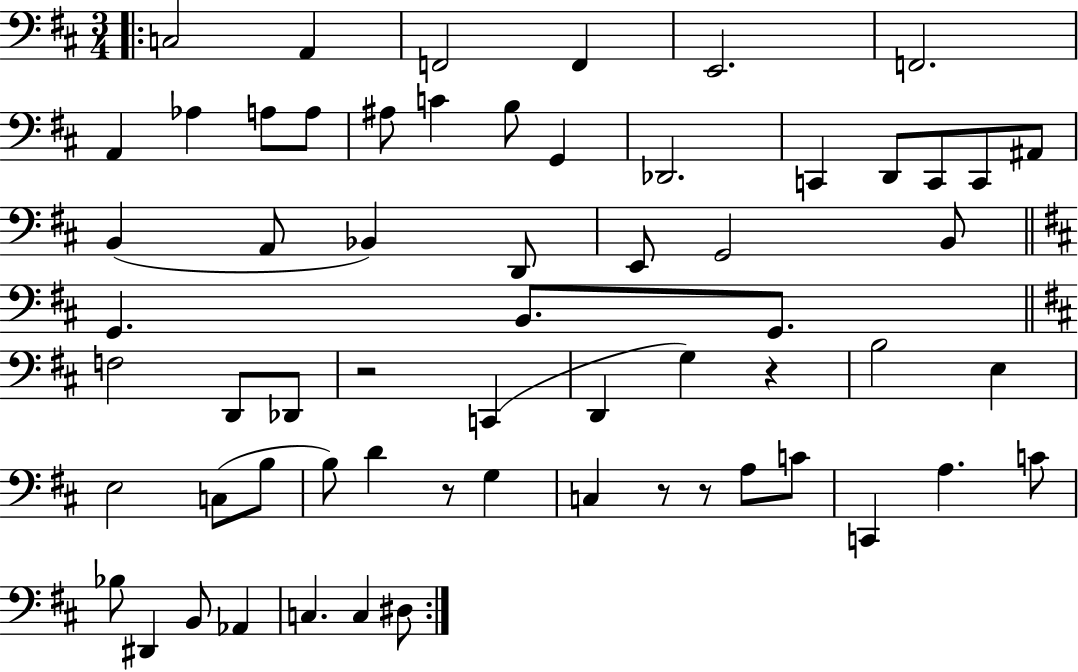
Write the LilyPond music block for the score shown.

{
  \clef bass
  \numericTimeSignature
  \time 3/4
  \key d \major
  \repeat volta 2 { \bar ".|:" c2 a,4 | f,2 f,4 | e,2. | f,2. | \break a,4 aes4 a8 a8 | ais8 c'4 b8 g,4 | des,2. | c,4 d,8 c,8 c,8 ais,8 | \break b,4( a,8 bes,4) d,8 | e,8 g,2 b,8 | \bar "||" \break \key b \minor g,4. b,8. g,8. | \bar "||" \break \key b \minor f2 d,8 des,8 | r2 c,4( | d,4 g4) r4 | b2 e4 | \break e2 c8( b8 | b8) d'4 r8 g4 | c4 r8 r8 a8 c'8 | c,4 a4. c'8 | \break bes8 dis,4 b,8 aes,4 | c4. c4 dis8 | }
}